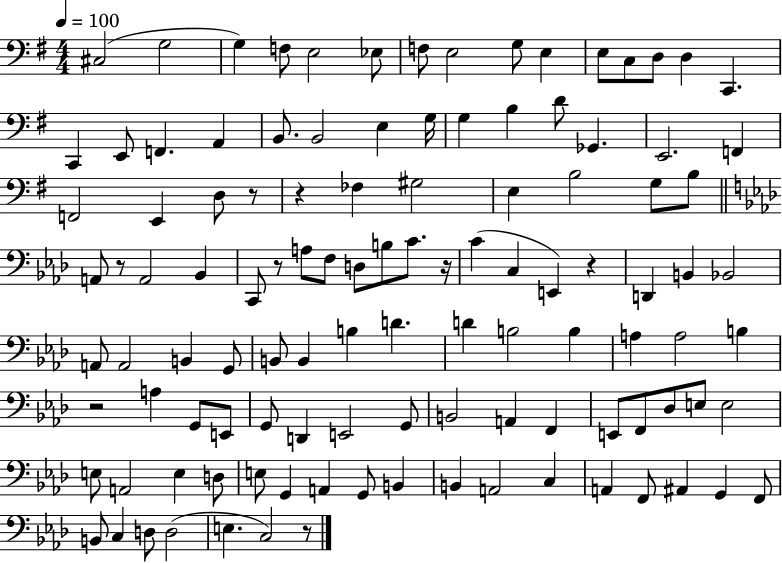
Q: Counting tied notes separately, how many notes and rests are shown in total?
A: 113